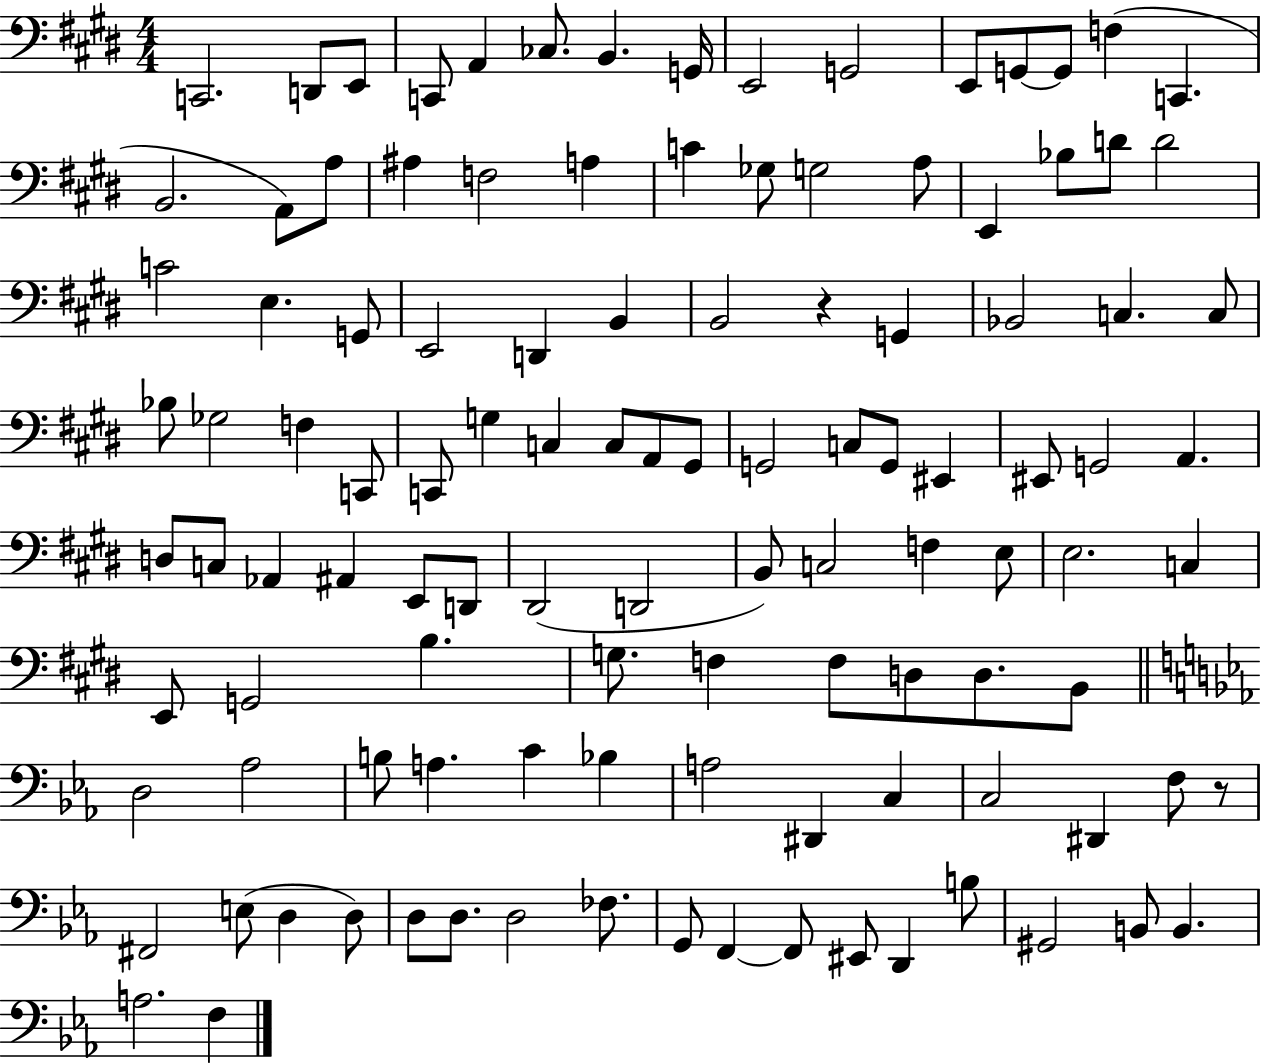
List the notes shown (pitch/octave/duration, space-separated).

C2/h. D2/e E2/e C2/e A2/q Cb3/e. B2/q. G2/s E2/h G2/h E2/e G2/e G2/e F3/q C2/q. B2/h. A2/e A3/e A#3/q F3/h A3/q C4/q Gb3/e G3/h A3/e E2/q Bb3/e D4/e D4/h C4/h E3/q. G2/e E2/h D2/q B2/q B2/h R/q G2/q Bb2/h C3/q. C3/e Bb3/e Gb3/h F3/q C2/e C2/e G3/q C3/q C3/e A2/e G#2/e G2/h C3/e G2/e E#2/q E#2/e G2/h A2/q. D3/e C3/e Ab2/q A#2/q E2/e D2/e D#2/h D2/h B2/e C3/h F3/q E3/e E3/h. C3/q E2/e G2/h B3/q. G3/e. F3/q F3/e D3/e D3/e. B2/e D3/h Ab3/h B3/e A3/q. C4/q Bb3/q A3/h D#2/q C3/q C3/h D#2/q F3/e R/e F#2/h E3/e D3/q D3/e D3/e D3/e. D3/h Fb3/e. G2/e F2/q F2/e E#2/e D2/q B3/e G#2/h B2/e B2/q. A3/h. F3/q